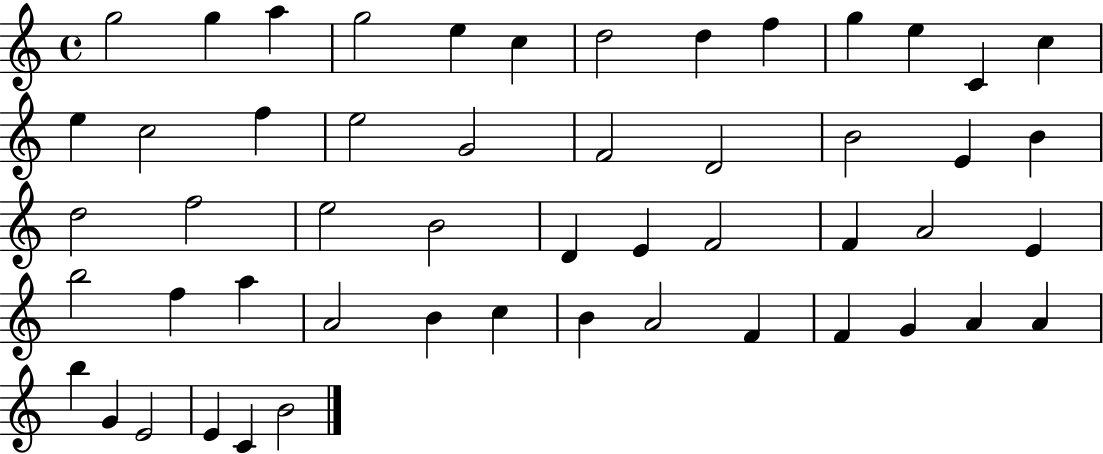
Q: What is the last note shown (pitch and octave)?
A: B4